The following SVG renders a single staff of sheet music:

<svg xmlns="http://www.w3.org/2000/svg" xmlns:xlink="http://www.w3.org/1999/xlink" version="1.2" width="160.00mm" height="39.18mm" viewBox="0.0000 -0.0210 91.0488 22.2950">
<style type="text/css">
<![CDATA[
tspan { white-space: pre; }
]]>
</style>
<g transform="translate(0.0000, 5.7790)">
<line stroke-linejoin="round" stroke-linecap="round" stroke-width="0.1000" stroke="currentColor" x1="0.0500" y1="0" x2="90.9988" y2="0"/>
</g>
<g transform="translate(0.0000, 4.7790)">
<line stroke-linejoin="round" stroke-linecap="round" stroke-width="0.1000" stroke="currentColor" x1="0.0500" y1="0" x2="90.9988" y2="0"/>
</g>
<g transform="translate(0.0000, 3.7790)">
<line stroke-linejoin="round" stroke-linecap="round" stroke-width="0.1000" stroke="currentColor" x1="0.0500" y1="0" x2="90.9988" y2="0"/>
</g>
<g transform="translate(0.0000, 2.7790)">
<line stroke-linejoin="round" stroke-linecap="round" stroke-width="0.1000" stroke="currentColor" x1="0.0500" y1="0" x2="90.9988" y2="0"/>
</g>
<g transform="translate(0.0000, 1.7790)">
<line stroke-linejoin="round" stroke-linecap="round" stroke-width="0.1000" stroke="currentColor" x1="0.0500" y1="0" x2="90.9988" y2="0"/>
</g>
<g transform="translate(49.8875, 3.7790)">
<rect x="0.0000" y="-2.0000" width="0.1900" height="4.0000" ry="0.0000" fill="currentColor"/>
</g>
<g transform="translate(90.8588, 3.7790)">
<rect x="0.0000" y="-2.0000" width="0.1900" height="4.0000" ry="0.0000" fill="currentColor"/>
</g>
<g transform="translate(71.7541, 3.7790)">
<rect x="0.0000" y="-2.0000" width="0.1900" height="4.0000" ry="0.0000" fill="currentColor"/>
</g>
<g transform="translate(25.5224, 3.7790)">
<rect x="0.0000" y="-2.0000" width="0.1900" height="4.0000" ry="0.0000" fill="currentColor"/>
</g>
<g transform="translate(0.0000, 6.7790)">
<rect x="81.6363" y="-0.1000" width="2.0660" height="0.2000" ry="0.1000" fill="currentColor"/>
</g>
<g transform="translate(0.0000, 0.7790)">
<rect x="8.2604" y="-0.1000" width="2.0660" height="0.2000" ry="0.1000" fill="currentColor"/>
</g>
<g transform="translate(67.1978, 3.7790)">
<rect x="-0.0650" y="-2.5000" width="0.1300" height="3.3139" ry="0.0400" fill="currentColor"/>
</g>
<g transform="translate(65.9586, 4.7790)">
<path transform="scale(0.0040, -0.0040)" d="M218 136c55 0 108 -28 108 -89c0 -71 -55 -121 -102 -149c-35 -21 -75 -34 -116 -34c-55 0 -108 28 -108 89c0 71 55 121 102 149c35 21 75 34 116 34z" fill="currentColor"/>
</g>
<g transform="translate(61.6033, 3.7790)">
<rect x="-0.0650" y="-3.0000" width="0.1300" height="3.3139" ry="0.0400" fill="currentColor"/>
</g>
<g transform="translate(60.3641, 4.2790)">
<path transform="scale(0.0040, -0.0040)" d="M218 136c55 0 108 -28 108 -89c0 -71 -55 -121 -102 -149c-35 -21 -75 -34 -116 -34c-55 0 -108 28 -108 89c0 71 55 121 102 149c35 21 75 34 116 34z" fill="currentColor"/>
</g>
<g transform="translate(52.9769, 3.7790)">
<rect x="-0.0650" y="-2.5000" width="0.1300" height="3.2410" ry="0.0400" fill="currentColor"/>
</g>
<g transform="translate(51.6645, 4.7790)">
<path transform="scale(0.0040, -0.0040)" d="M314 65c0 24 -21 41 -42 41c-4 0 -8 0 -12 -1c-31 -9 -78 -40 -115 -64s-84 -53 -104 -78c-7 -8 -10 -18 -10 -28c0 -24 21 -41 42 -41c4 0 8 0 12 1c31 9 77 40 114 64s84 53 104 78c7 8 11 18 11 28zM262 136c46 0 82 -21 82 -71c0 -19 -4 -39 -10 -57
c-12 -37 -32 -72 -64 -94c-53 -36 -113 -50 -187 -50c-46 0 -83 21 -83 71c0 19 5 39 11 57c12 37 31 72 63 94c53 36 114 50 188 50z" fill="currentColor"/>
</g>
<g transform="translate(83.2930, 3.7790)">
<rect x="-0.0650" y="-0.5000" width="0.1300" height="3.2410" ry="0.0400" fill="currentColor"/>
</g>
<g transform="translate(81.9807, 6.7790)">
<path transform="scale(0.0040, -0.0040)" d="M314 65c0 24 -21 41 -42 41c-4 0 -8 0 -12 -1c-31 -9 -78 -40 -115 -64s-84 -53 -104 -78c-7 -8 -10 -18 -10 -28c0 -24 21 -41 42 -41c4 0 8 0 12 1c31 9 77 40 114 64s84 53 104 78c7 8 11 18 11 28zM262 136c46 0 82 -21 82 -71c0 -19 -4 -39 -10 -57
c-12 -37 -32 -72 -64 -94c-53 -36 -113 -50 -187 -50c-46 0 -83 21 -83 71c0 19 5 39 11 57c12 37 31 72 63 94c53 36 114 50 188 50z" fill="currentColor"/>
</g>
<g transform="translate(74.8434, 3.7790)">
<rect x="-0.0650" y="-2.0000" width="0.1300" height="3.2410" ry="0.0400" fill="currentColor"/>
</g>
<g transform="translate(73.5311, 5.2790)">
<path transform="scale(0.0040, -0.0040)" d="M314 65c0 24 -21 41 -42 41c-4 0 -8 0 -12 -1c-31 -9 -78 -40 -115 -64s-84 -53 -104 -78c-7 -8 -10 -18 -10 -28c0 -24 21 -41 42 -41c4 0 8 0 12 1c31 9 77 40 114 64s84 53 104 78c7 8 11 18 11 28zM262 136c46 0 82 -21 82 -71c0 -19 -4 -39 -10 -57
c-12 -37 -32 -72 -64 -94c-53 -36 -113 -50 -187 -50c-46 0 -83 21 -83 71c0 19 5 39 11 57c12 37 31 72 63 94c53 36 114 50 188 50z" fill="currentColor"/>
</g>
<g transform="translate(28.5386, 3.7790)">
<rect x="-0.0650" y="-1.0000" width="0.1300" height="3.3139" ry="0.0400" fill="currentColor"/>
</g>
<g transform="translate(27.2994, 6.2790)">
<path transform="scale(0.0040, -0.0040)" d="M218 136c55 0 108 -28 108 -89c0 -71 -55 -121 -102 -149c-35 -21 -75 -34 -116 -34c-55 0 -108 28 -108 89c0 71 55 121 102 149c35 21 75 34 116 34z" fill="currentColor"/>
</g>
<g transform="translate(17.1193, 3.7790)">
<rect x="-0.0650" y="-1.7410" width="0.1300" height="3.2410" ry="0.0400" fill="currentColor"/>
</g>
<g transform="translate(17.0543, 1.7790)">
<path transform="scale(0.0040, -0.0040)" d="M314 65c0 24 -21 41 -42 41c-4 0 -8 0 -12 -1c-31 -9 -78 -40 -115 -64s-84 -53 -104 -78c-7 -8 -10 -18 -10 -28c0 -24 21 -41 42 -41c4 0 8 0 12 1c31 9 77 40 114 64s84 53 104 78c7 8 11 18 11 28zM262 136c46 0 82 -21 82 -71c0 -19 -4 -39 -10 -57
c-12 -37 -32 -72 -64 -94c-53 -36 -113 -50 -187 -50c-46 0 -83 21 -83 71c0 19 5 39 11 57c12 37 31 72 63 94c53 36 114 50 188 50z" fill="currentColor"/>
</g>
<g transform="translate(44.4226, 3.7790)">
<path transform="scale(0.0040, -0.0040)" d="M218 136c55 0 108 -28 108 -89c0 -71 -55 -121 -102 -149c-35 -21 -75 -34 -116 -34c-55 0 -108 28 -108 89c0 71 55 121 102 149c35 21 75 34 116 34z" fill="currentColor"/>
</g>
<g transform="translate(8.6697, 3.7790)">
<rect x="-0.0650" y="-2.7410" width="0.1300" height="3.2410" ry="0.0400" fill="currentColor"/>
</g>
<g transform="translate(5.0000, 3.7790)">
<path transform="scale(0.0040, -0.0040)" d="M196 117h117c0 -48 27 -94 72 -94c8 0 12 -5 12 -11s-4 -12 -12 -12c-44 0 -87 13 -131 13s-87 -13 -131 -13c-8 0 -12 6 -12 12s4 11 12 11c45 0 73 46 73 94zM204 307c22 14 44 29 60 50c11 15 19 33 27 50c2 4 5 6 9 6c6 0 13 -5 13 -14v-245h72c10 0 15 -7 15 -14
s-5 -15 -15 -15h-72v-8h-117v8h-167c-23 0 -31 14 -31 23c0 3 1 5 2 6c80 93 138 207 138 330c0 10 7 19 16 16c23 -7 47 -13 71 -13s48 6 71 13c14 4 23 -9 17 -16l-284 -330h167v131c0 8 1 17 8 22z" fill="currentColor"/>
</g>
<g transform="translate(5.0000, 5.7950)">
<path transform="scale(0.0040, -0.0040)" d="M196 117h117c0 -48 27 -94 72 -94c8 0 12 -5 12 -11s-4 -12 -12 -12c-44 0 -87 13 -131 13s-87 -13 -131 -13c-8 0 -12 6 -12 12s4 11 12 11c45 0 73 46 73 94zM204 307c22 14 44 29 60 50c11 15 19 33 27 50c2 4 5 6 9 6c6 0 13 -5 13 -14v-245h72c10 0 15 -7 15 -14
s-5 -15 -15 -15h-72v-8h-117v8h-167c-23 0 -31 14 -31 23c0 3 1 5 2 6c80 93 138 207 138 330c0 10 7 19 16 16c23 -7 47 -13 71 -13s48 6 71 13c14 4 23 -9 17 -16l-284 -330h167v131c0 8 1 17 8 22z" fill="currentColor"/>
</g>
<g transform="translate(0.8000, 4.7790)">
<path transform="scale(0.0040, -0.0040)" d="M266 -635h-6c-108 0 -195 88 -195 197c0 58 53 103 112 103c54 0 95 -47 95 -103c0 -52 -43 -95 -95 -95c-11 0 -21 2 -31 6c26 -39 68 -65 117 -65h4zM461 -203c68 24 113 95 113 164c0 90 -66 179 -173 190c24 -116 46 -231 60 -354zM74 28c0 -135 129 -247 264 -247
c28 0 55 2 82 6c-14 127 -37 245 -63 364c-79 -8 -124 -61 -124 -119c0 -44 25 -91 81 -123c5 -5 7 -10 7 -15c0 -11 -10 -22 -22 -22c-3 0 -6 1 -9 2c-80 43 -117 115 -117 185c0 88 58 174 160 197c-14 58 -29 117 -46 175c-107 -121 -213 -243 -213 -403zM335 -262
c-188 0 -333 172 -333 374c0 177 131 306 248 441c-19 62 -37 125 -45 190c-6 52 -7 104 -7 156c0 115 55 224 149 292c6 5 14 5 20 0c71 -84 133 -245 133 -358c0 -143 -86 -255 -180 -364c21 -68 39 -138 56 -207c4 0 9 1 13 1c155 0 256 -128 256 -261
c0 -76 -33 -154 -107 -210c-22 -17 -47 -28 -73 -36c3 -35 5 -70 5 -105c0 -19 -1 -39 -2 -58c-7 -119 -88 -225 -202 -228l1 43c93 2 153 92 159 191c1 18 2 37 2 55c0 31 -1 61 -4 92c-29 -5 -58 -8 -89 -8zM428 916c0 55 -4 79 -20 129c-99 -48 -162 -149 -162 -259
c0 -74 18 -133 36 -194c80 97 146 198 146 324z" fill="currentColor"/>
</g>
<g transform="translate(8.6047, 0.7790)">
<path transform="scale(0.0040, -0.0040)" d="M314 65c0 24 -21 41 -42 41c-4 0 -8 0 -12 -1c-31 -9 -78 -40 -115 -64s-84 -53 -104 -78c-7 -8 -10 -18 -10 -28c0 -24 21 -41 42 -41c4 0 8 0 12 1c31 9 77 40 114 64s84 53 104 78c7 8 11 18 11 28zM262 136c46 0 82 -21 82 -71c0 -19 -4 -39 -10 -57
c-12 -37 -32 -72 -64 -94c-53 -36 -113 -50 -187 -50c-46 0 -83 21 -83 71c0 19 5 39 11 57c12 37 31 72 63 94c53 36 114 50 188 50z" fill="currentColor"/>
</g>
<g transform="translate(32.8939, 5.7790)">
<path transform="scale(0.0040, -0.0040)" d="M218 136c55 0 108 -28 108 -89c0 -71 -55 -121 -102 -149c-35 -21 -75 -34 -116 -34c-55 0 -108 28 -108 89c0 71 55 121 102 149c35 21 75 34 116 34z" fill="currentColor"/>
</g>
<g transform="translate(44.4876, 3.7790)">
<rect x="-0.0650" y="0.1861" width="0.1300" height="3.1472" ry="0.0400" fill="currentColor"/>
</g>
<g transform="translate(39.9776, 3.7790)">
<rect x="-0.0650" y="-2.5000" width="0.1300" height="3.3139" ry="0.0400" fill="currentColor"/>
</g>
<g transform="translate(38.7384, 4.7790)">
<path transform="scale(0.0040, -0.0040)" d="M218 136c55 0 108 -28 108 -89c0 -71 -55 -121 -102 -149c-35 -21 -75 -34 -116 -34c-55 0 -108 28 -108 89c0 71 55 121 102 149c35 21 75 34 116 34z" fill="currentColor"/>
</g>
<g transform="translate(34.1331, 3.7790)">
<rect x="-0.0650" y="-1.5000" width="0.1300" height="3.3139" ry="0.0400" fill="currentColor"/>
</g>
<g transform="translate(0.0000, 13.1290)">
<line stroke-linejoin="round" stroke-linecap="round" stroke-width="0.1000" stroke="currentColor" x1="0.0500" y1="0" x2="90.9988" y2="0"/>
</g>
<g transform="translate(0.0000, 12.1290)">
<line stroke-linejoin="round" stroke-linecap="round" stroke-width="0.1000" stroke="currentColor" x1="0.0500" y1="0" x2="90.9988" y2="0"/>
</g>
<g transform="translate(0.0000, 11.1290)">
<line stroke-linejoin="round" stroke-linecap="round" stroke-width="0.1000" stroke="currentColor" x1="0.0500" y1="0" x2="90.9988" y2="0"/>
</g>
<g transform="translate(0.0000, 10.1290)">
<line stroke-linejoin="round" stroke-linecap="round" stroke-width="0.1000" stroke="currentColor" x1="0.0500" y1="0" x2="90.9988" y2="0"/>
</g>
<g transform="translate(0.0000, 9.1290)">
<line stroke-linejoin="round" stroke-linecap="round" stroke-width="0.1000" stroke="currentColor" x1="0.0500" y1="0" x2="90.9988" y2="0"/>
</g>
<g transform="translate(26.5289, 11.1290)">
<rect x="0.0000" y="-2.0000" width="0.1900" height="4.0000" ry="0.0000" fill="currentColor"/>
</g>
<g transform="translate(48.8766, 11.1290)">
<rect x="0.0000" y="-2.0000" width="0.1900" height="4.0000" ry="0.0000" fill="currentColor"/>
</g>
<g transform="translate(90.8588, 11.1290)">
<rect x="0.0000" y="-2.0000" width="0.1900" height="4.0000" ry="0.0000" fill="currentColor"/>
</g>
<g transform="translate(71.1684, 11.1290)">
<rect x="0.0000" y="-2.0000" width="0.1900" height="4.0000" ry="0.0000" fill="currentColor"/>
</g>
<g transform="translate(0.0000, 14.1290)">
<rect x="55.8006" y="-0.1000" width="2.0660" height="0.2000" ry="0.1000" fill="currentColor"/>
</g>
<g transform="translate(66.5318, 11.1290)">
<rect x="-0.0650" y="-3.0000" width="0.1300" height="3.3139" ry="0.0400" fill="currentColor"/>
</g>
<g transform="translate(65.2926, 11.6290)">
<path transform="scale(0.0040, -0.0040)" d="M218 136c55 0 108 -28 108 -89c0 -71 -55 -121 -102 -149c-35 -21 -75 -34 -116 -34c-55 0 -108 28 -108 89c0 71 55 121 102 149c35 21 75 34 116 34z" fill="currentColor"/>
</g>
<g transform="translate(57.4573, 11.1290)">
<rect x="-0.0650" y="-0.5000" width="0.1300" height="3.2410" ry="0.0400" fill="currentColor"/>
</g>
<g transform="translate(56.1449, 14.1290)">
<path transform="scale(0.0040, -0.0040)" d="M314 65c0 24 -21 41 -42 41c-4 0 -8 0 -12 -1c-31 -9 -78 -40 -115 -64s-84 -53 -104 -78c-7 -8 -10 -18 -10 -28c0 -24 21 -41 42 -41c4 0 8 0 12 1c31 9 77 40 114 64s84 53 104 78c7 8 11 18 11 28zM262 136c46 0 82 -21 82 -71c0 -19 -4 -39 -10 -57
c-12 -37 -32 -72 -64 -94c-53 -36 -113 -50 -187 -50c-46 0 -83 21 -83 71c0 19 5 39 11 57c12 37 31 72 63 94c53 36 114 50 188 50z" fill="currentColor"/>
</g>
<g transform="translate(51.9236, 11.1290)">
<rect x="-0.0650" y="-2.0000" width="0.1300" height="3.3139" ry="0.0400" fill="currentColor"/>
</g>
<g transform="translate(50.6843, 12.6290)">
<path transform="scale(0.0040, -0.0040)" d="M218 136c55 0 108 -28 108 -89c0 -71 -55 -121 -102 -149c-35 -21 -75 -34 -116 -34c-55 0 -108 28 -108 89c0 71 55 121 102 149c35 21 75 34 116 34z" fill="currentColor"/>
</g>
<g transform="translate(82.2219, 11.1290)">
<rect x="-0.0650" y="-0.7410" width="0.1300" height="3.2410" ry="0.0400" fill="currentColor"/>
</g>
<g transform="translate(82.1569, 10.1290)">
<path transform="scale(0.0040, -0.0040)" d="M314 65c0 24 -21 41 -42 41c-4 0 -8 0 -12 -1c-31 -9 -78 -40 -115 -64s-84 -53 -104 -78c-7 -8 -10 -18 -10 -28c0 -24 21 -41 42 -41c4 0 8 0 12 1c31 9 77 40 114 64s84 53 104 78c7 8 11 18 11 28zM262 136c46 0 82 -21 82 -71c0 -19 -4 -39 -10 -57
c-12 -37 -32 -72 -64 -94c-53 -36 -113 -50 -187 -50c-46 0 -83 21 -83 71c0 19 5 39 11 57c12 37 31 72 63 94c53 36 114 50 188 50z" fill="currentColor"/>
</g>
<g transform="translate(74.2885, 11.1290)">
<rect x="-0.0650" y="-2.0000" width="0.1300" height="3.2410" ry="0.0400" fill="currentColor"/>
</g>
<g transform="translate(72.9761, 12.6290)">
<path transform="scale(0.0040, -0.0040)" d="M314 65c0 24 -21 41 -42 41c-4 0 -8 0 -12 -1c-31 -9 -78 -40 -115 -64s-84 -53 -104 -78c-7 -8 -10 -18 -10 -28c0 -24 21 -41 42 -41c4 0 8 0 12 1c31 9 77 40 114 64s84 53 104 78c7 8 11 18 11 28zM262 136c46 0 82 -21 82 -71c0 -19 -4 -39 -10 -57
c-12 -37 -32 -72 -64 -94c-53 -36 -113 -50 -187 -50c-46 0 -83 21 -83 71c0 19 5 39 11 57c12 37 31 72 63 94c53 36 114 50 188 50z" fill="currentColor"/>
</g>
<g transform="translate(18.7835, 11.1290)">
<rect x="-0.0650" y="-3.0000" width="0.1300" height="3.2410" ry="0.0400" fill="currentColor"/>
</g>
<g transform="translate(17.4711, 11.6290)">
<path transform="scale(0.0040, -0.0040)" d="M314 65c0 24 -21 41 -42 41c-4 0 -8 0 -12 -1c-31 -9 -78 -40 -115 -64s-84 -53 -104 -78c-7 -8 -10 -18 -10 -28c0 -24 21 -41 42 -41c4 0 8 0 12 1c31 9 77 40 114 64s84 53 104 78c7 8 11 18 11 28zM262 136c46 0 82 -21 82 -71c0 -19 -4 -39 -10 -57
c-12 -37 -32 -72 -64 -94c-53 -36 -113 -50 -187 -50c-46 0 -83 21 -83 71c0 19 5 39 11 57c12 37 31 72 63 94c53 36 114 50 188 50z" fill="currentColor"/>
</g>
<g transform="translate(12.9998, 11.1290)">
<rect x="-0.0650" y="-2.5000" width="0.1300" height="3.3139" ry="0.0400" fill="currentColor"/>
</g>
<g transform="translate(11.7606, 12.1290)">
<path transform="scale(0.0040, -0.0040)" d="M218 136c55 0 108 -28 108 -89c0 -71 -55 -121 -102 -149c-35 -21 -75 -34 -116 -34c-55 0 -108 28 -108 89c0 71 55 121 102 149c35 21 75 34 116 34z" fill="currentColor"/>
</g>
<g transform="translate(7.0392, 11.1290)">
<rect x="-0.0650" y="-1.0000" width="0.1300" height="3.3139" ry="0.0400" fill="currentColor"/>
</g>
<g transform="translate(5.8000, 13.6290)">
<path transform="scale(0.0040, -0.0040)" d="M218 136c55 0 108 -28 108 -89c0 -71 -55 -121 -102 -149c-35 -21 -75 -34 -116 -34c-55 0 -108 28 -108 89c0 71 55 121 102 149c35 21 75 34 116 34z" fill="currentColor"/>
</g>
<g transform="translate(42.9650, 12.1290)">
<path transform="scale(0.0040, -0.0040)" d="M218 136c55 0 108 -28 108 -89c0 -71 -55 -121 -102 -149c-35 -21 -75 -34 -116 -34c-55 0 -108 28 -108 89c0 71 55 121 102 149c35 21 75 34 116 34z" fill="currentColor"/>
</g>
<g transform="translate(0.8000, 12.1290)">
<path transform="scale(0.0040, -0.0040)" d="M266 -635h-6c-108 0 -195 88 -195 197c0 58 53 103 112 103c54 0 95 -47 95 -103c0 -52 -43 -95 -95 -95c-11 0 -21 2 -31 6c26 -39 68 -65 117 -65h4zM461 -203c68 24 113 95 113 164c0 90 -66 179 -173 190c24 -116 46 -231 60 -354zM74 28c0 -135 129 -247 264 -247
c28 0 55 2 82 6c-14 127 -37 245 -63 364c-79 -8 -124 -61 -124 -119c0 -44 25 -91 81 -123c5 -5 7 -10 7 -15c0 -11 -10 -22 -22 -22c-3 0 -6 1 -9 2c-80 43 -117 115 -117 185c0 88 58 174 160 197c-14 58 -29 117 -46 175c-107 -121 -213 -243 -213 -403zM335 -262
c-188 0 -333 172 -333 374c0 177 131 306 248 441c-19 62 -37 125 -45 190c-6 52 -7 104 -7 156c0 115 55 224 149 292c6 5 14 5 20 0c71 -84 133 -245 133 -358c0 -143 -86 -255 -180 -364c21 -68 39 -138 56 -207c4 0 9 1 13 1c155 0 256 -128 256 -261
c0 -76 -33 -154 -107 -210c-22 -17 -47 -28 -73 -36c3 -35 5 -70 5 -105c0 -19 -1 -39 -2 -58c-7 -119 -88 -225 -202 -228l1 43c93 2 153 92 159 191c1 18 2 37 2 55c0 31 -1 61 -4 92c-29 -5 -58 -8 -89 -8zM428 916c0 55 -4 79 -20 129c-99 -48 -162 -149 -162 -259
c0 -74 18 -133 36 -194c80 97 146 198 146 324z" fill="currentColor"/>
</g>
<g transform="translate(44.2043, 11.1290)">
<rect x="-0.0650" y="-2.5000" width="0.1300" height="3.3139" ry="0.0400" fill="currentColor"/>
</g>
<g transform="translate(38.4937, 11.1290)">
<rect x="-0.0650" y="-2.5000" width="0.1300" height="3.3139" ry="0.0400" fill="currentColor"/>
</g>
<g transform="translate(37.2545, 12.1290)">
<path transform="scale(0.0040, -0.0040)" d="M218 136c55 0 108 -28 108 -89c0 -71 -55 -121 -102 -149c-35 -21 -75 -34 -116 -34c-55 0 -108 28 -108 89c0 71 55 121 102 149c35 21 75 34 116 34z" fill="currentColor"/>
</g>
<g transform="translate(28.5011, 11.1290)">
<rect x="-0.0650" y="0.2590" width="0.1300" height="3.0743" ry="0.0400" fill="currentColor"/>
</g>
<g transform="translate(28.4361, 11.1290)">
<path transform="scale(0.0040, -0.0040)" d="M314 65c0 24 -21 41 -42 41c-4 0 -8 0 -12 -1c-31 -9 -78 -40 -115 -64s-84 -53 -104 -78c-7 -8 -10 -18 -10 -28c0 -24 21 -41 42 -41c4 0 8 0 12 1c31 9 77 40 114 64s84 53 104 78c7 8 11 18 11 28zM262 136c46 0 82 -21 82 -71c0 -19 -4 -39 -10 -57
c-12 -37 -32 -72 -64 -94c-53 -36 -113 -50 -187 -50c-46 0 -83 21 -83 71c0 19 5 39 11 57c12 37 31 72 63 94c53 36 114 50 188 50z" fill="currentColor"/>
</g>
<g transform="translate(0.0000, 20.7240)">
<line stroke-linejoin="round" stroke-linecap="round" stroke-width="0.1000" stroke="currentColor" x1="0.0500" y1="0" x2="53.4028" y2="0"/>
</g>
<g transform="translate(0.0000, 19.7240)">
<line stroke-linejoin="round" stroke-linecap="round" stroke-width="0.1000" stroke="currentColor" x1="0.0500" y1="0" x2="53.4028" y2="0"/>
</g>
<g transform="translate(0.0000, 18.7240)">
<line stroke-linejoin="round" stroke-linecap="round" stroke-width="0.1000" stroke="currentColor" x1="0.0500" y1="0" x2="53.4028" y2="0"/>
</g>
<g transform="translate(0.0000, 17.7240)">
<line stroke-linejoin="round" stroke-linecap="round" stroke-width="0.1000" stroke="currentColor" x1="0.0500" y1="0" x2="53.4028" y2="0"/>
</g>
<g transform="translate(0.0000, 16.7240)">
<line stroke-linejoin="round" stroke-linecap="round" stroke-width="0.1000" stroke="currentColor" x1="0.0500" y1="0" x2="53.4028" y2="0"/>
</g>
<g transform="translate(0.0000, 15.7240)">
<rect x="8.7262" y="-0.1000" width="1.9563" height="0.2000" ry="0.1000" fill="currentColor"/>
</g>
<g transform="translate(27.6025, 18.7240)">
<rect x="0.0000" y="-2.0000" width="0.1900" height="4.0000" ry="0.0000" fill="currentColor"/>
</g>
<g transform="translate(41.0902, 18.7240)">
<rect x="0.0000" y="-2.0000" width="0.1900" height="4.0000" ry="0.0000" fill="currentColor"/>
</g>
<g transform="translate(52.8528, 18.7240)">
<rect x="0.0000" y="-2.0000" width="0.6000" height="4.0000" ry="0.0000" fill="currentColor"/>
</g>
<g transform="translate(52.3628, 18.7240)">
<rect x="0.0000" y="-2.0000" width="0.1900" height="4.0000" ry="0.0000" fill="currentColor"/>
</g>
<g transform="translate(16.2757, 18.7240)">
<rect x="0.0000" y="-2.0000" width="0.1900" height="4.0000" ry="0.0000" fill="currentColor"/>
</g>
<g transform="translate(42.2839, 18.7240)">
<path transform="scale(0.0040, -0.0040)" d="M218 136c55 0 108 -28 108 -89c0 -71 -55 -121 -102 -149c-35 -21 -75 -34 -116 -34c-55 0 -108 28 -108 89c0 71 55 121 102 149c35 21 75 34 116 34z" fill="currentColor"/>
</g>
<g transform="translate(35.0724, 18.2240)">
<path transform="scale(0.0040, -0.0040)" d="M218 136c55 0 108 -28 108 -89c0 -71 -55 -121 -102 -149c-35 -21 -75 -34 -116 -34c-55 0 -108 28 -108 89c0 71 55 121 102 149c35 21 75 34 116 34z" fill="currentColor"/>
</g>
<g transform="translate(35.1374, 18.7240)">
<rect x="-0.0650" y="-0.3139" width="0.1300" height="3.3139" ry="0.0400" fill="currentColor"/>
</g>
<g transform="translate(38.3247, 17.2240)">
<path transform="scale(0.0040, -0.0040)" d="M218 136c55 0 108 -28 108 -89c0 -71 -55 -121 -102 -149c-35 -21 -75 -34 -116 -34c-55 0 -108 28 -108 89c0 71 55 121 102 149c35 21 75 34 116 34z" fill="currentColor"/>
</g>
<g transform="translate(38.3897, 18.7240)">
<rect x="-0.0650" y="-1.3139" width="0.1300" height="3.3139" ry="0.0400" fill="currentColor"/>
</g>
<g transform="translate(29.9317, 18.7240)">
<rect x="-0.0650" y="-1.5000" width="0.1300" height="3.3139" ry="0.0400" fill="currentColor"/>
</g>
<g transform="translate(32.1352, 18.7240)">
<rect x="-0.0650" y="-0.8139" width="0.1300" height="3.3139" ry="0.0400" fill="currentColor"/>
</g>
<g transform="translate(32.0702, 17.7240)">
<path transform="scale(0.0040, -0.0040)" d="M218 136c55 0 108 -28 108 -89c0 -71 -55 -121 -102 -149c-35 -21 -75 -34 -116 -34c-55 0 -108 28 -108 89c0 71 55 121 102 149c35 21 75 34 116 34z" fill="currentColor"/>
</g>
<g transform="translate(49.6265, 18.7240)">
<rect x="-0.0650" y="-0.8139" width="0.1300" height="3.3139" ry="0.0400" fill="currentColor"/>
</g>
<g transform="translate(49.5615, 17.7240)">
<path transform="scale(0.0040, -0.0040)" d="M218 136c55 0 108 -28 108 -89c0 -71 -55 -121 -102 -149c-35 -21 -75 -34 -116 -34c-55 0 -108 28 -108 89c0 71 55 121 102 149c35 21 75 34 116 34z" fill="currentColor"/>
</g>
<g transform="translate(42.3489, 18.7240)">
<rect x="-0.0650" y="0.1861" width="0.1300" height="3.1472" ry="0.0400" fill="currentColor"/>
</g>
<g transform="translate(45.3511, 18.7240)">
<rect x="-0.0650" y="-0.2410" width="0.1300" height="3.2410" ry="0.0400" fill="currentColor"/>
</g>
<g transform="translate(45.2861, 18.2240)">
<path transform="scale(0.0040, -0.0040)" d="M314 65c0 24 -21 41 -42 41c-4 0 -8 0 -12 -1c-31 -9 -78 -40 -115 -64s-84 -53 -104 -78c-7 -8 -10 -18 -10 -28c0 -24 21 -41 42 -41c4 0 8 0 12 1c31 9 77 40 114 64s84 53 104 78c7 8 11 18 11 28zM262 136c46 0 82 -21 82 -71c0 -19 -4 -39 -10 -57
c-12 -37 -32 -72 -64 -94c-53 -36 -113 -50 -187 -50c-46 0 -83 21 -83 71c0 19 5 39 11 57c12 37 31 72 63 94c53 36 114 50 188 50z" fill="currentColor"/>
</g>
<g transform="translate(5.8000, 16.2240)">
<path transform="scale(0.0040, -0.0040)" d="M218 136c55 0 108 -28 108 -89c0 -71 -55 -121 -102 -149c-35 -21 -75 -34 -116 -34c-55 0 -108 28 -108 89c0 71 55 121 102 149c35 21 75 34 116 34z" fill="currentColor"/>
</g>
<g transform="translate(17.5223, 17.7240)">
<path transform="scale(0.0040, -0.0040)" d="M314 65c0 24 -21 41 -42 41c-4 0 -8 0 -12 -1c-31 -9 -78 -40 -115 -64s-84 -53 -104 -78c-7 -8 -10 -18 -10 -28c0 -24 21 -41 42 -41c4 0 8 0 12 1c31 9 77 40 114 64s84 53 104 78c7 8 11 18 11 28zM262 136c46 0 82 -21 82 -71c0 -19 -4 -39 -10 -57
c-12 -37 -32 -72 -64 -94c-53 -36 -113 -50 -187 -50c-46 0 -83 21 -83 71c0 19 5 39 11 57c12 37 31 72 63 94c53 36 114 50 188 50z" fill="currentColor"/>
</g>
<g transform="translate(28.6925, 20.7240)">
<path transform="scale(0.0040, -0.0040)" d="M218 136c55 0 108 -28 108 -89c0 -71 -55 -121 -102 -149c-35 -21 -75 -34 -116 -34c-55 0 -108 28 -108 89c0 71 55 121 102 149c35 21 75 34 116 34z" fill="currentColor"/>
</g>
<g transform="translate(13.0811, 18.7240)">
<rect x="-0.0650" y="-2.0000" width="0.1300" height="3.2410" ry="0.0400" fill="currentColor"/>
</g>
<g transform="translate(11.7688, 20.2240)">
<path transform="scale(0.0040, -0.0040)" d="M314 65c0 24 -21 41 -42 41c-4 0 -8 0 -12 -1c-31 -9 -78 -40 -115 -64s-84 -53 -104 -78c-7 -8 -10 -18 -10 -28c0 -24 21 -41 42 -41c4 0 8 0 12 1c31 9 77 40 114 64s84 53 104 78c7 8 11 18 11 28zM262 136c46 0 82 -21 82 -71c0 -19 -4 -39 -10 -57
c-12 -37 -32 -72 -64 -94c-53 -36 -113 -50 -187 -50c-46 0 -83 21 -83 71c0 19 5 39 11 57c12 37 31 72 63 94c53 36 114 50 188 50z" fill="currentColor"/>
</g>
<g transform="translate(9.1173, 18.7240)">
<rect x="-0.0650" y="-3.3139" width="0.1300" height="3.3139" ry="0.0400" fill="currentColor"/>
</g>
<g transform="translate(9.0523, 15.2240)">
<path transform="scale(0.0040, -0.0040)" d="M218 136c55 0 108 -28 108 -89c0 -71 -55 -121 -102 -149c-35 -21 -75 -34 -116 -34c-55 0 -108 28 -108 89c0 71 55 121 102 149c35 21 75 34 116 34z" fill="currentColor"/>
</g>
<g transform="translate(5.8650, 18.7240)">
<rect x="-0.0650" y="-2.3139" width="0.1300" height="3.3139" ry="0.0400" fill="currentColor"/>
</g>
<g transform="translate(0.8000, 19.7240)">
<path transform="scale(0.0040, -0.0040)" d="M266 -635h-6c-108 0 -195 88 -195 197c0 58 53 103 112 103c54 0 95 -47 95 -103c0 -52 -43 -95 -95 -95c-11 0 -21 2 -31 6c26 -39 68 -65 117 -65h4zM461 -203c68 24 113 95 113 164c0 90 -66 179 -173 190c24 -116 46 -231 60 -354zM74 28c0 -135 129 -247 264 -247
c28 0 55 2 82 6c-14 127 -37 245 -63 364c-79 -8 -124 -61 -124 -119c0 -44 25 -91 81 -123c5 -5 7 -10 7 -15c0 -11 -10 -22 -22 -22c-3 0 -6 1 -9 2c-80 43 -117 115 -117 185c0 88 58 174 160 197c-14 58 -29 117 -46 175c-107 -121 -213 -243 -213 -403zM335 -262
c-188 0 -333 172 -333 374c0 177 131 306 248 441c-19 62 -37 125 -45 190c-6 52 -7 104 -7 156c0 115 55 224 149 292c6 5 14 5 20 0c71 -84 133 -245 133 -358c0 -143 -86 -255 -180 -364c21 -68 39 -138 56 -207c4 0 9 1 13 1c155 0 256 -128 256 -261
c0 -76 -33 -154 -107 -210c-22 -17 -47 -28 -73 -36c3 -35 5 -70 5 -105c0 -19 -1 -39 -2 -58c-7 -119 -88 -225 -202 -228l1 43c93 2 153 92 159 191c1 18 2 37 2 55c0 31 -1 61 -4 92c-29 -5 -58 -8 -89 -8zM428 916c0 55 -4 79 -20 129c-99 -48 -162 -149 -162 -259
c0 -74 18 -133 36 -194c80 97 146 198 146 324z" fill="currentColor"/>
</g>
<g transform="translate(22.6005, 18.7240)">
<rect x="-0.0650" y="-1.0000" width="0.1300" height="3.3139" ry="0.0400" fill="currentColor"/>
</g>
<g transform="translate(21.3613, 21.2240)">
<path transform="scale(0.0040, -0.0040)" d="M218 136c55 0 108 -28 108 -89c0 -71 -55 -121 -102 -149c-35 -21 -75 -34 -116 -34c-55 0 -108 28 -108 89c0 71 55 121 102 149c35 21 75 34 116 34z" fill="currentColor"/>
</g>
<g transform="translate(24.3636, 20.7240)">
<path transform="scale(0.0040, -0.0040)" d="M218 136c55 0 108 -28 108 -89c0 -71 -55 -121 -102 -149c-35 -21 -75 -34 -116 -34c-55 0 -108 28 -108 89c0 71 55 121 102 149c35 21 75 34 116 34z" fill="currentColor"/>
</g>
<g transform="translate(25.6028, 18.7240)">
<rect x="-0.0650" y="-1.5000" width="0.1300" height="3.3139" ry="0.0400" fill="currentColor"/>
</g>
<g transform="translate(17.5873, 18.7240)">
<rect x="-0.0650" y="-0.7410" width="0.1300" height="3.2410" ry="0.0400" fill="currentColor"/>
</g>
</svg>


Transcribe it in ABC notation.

X:1
T:
M:4/4
L:1/8
K:C
a4 f4 | D2 E2 G2 B2 | G4 A2 G2 | F4 C4 |
D2 G2 A4 | B4 G2 G2 | F2 C4 A2 | F4 d4 |
g2 b2 F4 | d4 D2 E2 | E2 d2 c2 e2 | B2 c4 d2 |]